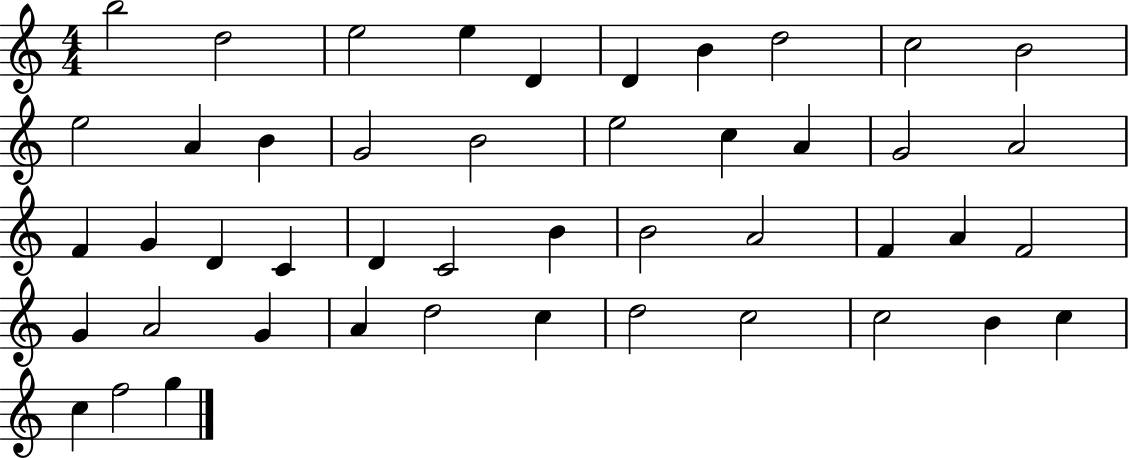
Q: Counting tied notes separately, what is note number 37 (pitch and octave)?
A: D5